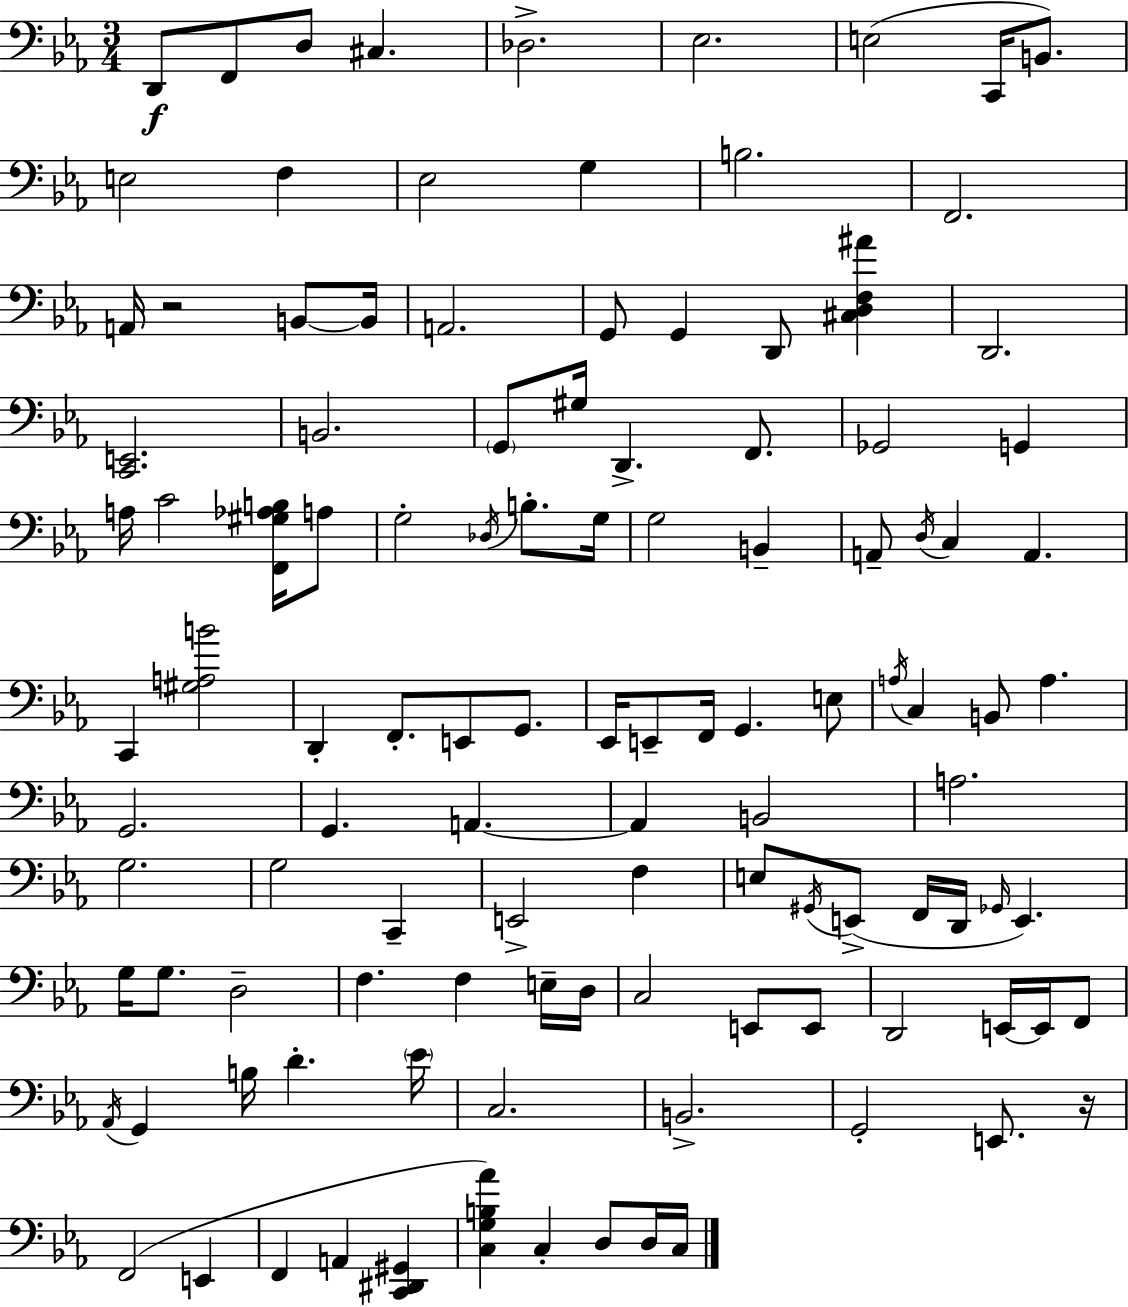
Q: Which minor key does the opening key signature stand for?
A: C minor